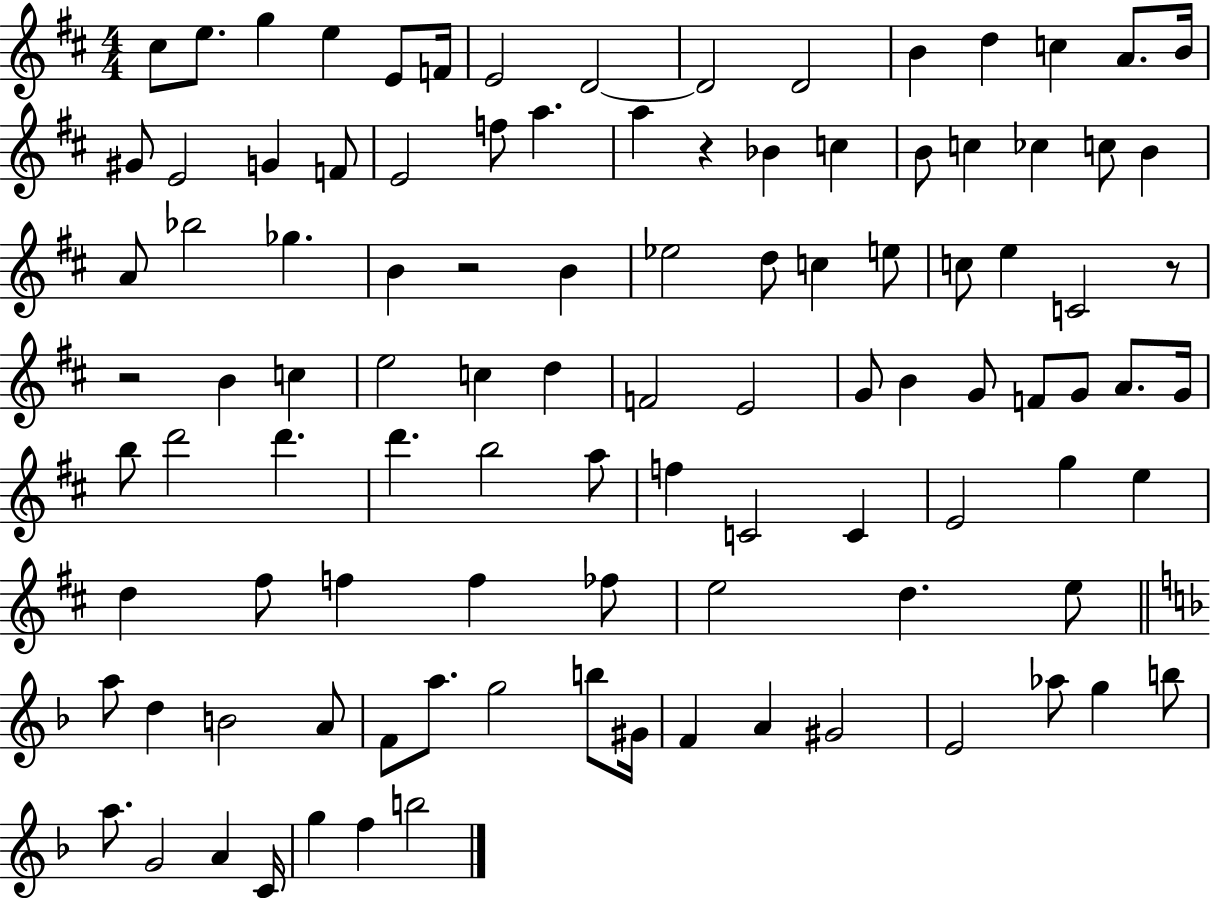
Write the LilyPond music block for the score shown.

{
  \clef treble
  \numericTimeSignature
  \time 4/4
  \key d \major
  cis''8 e''8. g''4 e''4 e'8 f'16 | e'2 d'2~ | d'2 d'2 | b'4 d''4 c''4 a'8. b'16 | \break gis'8 e'2 g'4 f'8 | e'2 f''8 a''4. | a''4 r4 bes'4 c''4 | b'8 c''4 ces''4 c''8 b'4 | \break a'8 bes''2 ges''4. | b'4 r2 b'4 | ees''2 d''8 c''4 e''8 | c''8 e''4 c'2 r8 | \break r2 b'4 c''4 | e''2 c''4 d''4 | f'2 e'2 | g'8 b'4 g'8 f'8 g'8 a'8. g'16 | \break b''8 d'''2 d'''4. | d'''4. b''2 a''8 | f''4 c'2 c'4 | e'2 g''4 e''4 | \break d''4 fis''8 f''4 f''4 fes''8 | e''2 d''4. e''8 | \bar "||" \break \key f \major a''8 d''4 b'2 a'8 | f'8 a''8. g''2 b''8 gis'16 | f'4 a'4 gis'2 | e'2 aes''8 g''4 b''8 | \break a''8. g'2 a'4 c'16 | g''4 f''4 b''2 | \bar "|."
}